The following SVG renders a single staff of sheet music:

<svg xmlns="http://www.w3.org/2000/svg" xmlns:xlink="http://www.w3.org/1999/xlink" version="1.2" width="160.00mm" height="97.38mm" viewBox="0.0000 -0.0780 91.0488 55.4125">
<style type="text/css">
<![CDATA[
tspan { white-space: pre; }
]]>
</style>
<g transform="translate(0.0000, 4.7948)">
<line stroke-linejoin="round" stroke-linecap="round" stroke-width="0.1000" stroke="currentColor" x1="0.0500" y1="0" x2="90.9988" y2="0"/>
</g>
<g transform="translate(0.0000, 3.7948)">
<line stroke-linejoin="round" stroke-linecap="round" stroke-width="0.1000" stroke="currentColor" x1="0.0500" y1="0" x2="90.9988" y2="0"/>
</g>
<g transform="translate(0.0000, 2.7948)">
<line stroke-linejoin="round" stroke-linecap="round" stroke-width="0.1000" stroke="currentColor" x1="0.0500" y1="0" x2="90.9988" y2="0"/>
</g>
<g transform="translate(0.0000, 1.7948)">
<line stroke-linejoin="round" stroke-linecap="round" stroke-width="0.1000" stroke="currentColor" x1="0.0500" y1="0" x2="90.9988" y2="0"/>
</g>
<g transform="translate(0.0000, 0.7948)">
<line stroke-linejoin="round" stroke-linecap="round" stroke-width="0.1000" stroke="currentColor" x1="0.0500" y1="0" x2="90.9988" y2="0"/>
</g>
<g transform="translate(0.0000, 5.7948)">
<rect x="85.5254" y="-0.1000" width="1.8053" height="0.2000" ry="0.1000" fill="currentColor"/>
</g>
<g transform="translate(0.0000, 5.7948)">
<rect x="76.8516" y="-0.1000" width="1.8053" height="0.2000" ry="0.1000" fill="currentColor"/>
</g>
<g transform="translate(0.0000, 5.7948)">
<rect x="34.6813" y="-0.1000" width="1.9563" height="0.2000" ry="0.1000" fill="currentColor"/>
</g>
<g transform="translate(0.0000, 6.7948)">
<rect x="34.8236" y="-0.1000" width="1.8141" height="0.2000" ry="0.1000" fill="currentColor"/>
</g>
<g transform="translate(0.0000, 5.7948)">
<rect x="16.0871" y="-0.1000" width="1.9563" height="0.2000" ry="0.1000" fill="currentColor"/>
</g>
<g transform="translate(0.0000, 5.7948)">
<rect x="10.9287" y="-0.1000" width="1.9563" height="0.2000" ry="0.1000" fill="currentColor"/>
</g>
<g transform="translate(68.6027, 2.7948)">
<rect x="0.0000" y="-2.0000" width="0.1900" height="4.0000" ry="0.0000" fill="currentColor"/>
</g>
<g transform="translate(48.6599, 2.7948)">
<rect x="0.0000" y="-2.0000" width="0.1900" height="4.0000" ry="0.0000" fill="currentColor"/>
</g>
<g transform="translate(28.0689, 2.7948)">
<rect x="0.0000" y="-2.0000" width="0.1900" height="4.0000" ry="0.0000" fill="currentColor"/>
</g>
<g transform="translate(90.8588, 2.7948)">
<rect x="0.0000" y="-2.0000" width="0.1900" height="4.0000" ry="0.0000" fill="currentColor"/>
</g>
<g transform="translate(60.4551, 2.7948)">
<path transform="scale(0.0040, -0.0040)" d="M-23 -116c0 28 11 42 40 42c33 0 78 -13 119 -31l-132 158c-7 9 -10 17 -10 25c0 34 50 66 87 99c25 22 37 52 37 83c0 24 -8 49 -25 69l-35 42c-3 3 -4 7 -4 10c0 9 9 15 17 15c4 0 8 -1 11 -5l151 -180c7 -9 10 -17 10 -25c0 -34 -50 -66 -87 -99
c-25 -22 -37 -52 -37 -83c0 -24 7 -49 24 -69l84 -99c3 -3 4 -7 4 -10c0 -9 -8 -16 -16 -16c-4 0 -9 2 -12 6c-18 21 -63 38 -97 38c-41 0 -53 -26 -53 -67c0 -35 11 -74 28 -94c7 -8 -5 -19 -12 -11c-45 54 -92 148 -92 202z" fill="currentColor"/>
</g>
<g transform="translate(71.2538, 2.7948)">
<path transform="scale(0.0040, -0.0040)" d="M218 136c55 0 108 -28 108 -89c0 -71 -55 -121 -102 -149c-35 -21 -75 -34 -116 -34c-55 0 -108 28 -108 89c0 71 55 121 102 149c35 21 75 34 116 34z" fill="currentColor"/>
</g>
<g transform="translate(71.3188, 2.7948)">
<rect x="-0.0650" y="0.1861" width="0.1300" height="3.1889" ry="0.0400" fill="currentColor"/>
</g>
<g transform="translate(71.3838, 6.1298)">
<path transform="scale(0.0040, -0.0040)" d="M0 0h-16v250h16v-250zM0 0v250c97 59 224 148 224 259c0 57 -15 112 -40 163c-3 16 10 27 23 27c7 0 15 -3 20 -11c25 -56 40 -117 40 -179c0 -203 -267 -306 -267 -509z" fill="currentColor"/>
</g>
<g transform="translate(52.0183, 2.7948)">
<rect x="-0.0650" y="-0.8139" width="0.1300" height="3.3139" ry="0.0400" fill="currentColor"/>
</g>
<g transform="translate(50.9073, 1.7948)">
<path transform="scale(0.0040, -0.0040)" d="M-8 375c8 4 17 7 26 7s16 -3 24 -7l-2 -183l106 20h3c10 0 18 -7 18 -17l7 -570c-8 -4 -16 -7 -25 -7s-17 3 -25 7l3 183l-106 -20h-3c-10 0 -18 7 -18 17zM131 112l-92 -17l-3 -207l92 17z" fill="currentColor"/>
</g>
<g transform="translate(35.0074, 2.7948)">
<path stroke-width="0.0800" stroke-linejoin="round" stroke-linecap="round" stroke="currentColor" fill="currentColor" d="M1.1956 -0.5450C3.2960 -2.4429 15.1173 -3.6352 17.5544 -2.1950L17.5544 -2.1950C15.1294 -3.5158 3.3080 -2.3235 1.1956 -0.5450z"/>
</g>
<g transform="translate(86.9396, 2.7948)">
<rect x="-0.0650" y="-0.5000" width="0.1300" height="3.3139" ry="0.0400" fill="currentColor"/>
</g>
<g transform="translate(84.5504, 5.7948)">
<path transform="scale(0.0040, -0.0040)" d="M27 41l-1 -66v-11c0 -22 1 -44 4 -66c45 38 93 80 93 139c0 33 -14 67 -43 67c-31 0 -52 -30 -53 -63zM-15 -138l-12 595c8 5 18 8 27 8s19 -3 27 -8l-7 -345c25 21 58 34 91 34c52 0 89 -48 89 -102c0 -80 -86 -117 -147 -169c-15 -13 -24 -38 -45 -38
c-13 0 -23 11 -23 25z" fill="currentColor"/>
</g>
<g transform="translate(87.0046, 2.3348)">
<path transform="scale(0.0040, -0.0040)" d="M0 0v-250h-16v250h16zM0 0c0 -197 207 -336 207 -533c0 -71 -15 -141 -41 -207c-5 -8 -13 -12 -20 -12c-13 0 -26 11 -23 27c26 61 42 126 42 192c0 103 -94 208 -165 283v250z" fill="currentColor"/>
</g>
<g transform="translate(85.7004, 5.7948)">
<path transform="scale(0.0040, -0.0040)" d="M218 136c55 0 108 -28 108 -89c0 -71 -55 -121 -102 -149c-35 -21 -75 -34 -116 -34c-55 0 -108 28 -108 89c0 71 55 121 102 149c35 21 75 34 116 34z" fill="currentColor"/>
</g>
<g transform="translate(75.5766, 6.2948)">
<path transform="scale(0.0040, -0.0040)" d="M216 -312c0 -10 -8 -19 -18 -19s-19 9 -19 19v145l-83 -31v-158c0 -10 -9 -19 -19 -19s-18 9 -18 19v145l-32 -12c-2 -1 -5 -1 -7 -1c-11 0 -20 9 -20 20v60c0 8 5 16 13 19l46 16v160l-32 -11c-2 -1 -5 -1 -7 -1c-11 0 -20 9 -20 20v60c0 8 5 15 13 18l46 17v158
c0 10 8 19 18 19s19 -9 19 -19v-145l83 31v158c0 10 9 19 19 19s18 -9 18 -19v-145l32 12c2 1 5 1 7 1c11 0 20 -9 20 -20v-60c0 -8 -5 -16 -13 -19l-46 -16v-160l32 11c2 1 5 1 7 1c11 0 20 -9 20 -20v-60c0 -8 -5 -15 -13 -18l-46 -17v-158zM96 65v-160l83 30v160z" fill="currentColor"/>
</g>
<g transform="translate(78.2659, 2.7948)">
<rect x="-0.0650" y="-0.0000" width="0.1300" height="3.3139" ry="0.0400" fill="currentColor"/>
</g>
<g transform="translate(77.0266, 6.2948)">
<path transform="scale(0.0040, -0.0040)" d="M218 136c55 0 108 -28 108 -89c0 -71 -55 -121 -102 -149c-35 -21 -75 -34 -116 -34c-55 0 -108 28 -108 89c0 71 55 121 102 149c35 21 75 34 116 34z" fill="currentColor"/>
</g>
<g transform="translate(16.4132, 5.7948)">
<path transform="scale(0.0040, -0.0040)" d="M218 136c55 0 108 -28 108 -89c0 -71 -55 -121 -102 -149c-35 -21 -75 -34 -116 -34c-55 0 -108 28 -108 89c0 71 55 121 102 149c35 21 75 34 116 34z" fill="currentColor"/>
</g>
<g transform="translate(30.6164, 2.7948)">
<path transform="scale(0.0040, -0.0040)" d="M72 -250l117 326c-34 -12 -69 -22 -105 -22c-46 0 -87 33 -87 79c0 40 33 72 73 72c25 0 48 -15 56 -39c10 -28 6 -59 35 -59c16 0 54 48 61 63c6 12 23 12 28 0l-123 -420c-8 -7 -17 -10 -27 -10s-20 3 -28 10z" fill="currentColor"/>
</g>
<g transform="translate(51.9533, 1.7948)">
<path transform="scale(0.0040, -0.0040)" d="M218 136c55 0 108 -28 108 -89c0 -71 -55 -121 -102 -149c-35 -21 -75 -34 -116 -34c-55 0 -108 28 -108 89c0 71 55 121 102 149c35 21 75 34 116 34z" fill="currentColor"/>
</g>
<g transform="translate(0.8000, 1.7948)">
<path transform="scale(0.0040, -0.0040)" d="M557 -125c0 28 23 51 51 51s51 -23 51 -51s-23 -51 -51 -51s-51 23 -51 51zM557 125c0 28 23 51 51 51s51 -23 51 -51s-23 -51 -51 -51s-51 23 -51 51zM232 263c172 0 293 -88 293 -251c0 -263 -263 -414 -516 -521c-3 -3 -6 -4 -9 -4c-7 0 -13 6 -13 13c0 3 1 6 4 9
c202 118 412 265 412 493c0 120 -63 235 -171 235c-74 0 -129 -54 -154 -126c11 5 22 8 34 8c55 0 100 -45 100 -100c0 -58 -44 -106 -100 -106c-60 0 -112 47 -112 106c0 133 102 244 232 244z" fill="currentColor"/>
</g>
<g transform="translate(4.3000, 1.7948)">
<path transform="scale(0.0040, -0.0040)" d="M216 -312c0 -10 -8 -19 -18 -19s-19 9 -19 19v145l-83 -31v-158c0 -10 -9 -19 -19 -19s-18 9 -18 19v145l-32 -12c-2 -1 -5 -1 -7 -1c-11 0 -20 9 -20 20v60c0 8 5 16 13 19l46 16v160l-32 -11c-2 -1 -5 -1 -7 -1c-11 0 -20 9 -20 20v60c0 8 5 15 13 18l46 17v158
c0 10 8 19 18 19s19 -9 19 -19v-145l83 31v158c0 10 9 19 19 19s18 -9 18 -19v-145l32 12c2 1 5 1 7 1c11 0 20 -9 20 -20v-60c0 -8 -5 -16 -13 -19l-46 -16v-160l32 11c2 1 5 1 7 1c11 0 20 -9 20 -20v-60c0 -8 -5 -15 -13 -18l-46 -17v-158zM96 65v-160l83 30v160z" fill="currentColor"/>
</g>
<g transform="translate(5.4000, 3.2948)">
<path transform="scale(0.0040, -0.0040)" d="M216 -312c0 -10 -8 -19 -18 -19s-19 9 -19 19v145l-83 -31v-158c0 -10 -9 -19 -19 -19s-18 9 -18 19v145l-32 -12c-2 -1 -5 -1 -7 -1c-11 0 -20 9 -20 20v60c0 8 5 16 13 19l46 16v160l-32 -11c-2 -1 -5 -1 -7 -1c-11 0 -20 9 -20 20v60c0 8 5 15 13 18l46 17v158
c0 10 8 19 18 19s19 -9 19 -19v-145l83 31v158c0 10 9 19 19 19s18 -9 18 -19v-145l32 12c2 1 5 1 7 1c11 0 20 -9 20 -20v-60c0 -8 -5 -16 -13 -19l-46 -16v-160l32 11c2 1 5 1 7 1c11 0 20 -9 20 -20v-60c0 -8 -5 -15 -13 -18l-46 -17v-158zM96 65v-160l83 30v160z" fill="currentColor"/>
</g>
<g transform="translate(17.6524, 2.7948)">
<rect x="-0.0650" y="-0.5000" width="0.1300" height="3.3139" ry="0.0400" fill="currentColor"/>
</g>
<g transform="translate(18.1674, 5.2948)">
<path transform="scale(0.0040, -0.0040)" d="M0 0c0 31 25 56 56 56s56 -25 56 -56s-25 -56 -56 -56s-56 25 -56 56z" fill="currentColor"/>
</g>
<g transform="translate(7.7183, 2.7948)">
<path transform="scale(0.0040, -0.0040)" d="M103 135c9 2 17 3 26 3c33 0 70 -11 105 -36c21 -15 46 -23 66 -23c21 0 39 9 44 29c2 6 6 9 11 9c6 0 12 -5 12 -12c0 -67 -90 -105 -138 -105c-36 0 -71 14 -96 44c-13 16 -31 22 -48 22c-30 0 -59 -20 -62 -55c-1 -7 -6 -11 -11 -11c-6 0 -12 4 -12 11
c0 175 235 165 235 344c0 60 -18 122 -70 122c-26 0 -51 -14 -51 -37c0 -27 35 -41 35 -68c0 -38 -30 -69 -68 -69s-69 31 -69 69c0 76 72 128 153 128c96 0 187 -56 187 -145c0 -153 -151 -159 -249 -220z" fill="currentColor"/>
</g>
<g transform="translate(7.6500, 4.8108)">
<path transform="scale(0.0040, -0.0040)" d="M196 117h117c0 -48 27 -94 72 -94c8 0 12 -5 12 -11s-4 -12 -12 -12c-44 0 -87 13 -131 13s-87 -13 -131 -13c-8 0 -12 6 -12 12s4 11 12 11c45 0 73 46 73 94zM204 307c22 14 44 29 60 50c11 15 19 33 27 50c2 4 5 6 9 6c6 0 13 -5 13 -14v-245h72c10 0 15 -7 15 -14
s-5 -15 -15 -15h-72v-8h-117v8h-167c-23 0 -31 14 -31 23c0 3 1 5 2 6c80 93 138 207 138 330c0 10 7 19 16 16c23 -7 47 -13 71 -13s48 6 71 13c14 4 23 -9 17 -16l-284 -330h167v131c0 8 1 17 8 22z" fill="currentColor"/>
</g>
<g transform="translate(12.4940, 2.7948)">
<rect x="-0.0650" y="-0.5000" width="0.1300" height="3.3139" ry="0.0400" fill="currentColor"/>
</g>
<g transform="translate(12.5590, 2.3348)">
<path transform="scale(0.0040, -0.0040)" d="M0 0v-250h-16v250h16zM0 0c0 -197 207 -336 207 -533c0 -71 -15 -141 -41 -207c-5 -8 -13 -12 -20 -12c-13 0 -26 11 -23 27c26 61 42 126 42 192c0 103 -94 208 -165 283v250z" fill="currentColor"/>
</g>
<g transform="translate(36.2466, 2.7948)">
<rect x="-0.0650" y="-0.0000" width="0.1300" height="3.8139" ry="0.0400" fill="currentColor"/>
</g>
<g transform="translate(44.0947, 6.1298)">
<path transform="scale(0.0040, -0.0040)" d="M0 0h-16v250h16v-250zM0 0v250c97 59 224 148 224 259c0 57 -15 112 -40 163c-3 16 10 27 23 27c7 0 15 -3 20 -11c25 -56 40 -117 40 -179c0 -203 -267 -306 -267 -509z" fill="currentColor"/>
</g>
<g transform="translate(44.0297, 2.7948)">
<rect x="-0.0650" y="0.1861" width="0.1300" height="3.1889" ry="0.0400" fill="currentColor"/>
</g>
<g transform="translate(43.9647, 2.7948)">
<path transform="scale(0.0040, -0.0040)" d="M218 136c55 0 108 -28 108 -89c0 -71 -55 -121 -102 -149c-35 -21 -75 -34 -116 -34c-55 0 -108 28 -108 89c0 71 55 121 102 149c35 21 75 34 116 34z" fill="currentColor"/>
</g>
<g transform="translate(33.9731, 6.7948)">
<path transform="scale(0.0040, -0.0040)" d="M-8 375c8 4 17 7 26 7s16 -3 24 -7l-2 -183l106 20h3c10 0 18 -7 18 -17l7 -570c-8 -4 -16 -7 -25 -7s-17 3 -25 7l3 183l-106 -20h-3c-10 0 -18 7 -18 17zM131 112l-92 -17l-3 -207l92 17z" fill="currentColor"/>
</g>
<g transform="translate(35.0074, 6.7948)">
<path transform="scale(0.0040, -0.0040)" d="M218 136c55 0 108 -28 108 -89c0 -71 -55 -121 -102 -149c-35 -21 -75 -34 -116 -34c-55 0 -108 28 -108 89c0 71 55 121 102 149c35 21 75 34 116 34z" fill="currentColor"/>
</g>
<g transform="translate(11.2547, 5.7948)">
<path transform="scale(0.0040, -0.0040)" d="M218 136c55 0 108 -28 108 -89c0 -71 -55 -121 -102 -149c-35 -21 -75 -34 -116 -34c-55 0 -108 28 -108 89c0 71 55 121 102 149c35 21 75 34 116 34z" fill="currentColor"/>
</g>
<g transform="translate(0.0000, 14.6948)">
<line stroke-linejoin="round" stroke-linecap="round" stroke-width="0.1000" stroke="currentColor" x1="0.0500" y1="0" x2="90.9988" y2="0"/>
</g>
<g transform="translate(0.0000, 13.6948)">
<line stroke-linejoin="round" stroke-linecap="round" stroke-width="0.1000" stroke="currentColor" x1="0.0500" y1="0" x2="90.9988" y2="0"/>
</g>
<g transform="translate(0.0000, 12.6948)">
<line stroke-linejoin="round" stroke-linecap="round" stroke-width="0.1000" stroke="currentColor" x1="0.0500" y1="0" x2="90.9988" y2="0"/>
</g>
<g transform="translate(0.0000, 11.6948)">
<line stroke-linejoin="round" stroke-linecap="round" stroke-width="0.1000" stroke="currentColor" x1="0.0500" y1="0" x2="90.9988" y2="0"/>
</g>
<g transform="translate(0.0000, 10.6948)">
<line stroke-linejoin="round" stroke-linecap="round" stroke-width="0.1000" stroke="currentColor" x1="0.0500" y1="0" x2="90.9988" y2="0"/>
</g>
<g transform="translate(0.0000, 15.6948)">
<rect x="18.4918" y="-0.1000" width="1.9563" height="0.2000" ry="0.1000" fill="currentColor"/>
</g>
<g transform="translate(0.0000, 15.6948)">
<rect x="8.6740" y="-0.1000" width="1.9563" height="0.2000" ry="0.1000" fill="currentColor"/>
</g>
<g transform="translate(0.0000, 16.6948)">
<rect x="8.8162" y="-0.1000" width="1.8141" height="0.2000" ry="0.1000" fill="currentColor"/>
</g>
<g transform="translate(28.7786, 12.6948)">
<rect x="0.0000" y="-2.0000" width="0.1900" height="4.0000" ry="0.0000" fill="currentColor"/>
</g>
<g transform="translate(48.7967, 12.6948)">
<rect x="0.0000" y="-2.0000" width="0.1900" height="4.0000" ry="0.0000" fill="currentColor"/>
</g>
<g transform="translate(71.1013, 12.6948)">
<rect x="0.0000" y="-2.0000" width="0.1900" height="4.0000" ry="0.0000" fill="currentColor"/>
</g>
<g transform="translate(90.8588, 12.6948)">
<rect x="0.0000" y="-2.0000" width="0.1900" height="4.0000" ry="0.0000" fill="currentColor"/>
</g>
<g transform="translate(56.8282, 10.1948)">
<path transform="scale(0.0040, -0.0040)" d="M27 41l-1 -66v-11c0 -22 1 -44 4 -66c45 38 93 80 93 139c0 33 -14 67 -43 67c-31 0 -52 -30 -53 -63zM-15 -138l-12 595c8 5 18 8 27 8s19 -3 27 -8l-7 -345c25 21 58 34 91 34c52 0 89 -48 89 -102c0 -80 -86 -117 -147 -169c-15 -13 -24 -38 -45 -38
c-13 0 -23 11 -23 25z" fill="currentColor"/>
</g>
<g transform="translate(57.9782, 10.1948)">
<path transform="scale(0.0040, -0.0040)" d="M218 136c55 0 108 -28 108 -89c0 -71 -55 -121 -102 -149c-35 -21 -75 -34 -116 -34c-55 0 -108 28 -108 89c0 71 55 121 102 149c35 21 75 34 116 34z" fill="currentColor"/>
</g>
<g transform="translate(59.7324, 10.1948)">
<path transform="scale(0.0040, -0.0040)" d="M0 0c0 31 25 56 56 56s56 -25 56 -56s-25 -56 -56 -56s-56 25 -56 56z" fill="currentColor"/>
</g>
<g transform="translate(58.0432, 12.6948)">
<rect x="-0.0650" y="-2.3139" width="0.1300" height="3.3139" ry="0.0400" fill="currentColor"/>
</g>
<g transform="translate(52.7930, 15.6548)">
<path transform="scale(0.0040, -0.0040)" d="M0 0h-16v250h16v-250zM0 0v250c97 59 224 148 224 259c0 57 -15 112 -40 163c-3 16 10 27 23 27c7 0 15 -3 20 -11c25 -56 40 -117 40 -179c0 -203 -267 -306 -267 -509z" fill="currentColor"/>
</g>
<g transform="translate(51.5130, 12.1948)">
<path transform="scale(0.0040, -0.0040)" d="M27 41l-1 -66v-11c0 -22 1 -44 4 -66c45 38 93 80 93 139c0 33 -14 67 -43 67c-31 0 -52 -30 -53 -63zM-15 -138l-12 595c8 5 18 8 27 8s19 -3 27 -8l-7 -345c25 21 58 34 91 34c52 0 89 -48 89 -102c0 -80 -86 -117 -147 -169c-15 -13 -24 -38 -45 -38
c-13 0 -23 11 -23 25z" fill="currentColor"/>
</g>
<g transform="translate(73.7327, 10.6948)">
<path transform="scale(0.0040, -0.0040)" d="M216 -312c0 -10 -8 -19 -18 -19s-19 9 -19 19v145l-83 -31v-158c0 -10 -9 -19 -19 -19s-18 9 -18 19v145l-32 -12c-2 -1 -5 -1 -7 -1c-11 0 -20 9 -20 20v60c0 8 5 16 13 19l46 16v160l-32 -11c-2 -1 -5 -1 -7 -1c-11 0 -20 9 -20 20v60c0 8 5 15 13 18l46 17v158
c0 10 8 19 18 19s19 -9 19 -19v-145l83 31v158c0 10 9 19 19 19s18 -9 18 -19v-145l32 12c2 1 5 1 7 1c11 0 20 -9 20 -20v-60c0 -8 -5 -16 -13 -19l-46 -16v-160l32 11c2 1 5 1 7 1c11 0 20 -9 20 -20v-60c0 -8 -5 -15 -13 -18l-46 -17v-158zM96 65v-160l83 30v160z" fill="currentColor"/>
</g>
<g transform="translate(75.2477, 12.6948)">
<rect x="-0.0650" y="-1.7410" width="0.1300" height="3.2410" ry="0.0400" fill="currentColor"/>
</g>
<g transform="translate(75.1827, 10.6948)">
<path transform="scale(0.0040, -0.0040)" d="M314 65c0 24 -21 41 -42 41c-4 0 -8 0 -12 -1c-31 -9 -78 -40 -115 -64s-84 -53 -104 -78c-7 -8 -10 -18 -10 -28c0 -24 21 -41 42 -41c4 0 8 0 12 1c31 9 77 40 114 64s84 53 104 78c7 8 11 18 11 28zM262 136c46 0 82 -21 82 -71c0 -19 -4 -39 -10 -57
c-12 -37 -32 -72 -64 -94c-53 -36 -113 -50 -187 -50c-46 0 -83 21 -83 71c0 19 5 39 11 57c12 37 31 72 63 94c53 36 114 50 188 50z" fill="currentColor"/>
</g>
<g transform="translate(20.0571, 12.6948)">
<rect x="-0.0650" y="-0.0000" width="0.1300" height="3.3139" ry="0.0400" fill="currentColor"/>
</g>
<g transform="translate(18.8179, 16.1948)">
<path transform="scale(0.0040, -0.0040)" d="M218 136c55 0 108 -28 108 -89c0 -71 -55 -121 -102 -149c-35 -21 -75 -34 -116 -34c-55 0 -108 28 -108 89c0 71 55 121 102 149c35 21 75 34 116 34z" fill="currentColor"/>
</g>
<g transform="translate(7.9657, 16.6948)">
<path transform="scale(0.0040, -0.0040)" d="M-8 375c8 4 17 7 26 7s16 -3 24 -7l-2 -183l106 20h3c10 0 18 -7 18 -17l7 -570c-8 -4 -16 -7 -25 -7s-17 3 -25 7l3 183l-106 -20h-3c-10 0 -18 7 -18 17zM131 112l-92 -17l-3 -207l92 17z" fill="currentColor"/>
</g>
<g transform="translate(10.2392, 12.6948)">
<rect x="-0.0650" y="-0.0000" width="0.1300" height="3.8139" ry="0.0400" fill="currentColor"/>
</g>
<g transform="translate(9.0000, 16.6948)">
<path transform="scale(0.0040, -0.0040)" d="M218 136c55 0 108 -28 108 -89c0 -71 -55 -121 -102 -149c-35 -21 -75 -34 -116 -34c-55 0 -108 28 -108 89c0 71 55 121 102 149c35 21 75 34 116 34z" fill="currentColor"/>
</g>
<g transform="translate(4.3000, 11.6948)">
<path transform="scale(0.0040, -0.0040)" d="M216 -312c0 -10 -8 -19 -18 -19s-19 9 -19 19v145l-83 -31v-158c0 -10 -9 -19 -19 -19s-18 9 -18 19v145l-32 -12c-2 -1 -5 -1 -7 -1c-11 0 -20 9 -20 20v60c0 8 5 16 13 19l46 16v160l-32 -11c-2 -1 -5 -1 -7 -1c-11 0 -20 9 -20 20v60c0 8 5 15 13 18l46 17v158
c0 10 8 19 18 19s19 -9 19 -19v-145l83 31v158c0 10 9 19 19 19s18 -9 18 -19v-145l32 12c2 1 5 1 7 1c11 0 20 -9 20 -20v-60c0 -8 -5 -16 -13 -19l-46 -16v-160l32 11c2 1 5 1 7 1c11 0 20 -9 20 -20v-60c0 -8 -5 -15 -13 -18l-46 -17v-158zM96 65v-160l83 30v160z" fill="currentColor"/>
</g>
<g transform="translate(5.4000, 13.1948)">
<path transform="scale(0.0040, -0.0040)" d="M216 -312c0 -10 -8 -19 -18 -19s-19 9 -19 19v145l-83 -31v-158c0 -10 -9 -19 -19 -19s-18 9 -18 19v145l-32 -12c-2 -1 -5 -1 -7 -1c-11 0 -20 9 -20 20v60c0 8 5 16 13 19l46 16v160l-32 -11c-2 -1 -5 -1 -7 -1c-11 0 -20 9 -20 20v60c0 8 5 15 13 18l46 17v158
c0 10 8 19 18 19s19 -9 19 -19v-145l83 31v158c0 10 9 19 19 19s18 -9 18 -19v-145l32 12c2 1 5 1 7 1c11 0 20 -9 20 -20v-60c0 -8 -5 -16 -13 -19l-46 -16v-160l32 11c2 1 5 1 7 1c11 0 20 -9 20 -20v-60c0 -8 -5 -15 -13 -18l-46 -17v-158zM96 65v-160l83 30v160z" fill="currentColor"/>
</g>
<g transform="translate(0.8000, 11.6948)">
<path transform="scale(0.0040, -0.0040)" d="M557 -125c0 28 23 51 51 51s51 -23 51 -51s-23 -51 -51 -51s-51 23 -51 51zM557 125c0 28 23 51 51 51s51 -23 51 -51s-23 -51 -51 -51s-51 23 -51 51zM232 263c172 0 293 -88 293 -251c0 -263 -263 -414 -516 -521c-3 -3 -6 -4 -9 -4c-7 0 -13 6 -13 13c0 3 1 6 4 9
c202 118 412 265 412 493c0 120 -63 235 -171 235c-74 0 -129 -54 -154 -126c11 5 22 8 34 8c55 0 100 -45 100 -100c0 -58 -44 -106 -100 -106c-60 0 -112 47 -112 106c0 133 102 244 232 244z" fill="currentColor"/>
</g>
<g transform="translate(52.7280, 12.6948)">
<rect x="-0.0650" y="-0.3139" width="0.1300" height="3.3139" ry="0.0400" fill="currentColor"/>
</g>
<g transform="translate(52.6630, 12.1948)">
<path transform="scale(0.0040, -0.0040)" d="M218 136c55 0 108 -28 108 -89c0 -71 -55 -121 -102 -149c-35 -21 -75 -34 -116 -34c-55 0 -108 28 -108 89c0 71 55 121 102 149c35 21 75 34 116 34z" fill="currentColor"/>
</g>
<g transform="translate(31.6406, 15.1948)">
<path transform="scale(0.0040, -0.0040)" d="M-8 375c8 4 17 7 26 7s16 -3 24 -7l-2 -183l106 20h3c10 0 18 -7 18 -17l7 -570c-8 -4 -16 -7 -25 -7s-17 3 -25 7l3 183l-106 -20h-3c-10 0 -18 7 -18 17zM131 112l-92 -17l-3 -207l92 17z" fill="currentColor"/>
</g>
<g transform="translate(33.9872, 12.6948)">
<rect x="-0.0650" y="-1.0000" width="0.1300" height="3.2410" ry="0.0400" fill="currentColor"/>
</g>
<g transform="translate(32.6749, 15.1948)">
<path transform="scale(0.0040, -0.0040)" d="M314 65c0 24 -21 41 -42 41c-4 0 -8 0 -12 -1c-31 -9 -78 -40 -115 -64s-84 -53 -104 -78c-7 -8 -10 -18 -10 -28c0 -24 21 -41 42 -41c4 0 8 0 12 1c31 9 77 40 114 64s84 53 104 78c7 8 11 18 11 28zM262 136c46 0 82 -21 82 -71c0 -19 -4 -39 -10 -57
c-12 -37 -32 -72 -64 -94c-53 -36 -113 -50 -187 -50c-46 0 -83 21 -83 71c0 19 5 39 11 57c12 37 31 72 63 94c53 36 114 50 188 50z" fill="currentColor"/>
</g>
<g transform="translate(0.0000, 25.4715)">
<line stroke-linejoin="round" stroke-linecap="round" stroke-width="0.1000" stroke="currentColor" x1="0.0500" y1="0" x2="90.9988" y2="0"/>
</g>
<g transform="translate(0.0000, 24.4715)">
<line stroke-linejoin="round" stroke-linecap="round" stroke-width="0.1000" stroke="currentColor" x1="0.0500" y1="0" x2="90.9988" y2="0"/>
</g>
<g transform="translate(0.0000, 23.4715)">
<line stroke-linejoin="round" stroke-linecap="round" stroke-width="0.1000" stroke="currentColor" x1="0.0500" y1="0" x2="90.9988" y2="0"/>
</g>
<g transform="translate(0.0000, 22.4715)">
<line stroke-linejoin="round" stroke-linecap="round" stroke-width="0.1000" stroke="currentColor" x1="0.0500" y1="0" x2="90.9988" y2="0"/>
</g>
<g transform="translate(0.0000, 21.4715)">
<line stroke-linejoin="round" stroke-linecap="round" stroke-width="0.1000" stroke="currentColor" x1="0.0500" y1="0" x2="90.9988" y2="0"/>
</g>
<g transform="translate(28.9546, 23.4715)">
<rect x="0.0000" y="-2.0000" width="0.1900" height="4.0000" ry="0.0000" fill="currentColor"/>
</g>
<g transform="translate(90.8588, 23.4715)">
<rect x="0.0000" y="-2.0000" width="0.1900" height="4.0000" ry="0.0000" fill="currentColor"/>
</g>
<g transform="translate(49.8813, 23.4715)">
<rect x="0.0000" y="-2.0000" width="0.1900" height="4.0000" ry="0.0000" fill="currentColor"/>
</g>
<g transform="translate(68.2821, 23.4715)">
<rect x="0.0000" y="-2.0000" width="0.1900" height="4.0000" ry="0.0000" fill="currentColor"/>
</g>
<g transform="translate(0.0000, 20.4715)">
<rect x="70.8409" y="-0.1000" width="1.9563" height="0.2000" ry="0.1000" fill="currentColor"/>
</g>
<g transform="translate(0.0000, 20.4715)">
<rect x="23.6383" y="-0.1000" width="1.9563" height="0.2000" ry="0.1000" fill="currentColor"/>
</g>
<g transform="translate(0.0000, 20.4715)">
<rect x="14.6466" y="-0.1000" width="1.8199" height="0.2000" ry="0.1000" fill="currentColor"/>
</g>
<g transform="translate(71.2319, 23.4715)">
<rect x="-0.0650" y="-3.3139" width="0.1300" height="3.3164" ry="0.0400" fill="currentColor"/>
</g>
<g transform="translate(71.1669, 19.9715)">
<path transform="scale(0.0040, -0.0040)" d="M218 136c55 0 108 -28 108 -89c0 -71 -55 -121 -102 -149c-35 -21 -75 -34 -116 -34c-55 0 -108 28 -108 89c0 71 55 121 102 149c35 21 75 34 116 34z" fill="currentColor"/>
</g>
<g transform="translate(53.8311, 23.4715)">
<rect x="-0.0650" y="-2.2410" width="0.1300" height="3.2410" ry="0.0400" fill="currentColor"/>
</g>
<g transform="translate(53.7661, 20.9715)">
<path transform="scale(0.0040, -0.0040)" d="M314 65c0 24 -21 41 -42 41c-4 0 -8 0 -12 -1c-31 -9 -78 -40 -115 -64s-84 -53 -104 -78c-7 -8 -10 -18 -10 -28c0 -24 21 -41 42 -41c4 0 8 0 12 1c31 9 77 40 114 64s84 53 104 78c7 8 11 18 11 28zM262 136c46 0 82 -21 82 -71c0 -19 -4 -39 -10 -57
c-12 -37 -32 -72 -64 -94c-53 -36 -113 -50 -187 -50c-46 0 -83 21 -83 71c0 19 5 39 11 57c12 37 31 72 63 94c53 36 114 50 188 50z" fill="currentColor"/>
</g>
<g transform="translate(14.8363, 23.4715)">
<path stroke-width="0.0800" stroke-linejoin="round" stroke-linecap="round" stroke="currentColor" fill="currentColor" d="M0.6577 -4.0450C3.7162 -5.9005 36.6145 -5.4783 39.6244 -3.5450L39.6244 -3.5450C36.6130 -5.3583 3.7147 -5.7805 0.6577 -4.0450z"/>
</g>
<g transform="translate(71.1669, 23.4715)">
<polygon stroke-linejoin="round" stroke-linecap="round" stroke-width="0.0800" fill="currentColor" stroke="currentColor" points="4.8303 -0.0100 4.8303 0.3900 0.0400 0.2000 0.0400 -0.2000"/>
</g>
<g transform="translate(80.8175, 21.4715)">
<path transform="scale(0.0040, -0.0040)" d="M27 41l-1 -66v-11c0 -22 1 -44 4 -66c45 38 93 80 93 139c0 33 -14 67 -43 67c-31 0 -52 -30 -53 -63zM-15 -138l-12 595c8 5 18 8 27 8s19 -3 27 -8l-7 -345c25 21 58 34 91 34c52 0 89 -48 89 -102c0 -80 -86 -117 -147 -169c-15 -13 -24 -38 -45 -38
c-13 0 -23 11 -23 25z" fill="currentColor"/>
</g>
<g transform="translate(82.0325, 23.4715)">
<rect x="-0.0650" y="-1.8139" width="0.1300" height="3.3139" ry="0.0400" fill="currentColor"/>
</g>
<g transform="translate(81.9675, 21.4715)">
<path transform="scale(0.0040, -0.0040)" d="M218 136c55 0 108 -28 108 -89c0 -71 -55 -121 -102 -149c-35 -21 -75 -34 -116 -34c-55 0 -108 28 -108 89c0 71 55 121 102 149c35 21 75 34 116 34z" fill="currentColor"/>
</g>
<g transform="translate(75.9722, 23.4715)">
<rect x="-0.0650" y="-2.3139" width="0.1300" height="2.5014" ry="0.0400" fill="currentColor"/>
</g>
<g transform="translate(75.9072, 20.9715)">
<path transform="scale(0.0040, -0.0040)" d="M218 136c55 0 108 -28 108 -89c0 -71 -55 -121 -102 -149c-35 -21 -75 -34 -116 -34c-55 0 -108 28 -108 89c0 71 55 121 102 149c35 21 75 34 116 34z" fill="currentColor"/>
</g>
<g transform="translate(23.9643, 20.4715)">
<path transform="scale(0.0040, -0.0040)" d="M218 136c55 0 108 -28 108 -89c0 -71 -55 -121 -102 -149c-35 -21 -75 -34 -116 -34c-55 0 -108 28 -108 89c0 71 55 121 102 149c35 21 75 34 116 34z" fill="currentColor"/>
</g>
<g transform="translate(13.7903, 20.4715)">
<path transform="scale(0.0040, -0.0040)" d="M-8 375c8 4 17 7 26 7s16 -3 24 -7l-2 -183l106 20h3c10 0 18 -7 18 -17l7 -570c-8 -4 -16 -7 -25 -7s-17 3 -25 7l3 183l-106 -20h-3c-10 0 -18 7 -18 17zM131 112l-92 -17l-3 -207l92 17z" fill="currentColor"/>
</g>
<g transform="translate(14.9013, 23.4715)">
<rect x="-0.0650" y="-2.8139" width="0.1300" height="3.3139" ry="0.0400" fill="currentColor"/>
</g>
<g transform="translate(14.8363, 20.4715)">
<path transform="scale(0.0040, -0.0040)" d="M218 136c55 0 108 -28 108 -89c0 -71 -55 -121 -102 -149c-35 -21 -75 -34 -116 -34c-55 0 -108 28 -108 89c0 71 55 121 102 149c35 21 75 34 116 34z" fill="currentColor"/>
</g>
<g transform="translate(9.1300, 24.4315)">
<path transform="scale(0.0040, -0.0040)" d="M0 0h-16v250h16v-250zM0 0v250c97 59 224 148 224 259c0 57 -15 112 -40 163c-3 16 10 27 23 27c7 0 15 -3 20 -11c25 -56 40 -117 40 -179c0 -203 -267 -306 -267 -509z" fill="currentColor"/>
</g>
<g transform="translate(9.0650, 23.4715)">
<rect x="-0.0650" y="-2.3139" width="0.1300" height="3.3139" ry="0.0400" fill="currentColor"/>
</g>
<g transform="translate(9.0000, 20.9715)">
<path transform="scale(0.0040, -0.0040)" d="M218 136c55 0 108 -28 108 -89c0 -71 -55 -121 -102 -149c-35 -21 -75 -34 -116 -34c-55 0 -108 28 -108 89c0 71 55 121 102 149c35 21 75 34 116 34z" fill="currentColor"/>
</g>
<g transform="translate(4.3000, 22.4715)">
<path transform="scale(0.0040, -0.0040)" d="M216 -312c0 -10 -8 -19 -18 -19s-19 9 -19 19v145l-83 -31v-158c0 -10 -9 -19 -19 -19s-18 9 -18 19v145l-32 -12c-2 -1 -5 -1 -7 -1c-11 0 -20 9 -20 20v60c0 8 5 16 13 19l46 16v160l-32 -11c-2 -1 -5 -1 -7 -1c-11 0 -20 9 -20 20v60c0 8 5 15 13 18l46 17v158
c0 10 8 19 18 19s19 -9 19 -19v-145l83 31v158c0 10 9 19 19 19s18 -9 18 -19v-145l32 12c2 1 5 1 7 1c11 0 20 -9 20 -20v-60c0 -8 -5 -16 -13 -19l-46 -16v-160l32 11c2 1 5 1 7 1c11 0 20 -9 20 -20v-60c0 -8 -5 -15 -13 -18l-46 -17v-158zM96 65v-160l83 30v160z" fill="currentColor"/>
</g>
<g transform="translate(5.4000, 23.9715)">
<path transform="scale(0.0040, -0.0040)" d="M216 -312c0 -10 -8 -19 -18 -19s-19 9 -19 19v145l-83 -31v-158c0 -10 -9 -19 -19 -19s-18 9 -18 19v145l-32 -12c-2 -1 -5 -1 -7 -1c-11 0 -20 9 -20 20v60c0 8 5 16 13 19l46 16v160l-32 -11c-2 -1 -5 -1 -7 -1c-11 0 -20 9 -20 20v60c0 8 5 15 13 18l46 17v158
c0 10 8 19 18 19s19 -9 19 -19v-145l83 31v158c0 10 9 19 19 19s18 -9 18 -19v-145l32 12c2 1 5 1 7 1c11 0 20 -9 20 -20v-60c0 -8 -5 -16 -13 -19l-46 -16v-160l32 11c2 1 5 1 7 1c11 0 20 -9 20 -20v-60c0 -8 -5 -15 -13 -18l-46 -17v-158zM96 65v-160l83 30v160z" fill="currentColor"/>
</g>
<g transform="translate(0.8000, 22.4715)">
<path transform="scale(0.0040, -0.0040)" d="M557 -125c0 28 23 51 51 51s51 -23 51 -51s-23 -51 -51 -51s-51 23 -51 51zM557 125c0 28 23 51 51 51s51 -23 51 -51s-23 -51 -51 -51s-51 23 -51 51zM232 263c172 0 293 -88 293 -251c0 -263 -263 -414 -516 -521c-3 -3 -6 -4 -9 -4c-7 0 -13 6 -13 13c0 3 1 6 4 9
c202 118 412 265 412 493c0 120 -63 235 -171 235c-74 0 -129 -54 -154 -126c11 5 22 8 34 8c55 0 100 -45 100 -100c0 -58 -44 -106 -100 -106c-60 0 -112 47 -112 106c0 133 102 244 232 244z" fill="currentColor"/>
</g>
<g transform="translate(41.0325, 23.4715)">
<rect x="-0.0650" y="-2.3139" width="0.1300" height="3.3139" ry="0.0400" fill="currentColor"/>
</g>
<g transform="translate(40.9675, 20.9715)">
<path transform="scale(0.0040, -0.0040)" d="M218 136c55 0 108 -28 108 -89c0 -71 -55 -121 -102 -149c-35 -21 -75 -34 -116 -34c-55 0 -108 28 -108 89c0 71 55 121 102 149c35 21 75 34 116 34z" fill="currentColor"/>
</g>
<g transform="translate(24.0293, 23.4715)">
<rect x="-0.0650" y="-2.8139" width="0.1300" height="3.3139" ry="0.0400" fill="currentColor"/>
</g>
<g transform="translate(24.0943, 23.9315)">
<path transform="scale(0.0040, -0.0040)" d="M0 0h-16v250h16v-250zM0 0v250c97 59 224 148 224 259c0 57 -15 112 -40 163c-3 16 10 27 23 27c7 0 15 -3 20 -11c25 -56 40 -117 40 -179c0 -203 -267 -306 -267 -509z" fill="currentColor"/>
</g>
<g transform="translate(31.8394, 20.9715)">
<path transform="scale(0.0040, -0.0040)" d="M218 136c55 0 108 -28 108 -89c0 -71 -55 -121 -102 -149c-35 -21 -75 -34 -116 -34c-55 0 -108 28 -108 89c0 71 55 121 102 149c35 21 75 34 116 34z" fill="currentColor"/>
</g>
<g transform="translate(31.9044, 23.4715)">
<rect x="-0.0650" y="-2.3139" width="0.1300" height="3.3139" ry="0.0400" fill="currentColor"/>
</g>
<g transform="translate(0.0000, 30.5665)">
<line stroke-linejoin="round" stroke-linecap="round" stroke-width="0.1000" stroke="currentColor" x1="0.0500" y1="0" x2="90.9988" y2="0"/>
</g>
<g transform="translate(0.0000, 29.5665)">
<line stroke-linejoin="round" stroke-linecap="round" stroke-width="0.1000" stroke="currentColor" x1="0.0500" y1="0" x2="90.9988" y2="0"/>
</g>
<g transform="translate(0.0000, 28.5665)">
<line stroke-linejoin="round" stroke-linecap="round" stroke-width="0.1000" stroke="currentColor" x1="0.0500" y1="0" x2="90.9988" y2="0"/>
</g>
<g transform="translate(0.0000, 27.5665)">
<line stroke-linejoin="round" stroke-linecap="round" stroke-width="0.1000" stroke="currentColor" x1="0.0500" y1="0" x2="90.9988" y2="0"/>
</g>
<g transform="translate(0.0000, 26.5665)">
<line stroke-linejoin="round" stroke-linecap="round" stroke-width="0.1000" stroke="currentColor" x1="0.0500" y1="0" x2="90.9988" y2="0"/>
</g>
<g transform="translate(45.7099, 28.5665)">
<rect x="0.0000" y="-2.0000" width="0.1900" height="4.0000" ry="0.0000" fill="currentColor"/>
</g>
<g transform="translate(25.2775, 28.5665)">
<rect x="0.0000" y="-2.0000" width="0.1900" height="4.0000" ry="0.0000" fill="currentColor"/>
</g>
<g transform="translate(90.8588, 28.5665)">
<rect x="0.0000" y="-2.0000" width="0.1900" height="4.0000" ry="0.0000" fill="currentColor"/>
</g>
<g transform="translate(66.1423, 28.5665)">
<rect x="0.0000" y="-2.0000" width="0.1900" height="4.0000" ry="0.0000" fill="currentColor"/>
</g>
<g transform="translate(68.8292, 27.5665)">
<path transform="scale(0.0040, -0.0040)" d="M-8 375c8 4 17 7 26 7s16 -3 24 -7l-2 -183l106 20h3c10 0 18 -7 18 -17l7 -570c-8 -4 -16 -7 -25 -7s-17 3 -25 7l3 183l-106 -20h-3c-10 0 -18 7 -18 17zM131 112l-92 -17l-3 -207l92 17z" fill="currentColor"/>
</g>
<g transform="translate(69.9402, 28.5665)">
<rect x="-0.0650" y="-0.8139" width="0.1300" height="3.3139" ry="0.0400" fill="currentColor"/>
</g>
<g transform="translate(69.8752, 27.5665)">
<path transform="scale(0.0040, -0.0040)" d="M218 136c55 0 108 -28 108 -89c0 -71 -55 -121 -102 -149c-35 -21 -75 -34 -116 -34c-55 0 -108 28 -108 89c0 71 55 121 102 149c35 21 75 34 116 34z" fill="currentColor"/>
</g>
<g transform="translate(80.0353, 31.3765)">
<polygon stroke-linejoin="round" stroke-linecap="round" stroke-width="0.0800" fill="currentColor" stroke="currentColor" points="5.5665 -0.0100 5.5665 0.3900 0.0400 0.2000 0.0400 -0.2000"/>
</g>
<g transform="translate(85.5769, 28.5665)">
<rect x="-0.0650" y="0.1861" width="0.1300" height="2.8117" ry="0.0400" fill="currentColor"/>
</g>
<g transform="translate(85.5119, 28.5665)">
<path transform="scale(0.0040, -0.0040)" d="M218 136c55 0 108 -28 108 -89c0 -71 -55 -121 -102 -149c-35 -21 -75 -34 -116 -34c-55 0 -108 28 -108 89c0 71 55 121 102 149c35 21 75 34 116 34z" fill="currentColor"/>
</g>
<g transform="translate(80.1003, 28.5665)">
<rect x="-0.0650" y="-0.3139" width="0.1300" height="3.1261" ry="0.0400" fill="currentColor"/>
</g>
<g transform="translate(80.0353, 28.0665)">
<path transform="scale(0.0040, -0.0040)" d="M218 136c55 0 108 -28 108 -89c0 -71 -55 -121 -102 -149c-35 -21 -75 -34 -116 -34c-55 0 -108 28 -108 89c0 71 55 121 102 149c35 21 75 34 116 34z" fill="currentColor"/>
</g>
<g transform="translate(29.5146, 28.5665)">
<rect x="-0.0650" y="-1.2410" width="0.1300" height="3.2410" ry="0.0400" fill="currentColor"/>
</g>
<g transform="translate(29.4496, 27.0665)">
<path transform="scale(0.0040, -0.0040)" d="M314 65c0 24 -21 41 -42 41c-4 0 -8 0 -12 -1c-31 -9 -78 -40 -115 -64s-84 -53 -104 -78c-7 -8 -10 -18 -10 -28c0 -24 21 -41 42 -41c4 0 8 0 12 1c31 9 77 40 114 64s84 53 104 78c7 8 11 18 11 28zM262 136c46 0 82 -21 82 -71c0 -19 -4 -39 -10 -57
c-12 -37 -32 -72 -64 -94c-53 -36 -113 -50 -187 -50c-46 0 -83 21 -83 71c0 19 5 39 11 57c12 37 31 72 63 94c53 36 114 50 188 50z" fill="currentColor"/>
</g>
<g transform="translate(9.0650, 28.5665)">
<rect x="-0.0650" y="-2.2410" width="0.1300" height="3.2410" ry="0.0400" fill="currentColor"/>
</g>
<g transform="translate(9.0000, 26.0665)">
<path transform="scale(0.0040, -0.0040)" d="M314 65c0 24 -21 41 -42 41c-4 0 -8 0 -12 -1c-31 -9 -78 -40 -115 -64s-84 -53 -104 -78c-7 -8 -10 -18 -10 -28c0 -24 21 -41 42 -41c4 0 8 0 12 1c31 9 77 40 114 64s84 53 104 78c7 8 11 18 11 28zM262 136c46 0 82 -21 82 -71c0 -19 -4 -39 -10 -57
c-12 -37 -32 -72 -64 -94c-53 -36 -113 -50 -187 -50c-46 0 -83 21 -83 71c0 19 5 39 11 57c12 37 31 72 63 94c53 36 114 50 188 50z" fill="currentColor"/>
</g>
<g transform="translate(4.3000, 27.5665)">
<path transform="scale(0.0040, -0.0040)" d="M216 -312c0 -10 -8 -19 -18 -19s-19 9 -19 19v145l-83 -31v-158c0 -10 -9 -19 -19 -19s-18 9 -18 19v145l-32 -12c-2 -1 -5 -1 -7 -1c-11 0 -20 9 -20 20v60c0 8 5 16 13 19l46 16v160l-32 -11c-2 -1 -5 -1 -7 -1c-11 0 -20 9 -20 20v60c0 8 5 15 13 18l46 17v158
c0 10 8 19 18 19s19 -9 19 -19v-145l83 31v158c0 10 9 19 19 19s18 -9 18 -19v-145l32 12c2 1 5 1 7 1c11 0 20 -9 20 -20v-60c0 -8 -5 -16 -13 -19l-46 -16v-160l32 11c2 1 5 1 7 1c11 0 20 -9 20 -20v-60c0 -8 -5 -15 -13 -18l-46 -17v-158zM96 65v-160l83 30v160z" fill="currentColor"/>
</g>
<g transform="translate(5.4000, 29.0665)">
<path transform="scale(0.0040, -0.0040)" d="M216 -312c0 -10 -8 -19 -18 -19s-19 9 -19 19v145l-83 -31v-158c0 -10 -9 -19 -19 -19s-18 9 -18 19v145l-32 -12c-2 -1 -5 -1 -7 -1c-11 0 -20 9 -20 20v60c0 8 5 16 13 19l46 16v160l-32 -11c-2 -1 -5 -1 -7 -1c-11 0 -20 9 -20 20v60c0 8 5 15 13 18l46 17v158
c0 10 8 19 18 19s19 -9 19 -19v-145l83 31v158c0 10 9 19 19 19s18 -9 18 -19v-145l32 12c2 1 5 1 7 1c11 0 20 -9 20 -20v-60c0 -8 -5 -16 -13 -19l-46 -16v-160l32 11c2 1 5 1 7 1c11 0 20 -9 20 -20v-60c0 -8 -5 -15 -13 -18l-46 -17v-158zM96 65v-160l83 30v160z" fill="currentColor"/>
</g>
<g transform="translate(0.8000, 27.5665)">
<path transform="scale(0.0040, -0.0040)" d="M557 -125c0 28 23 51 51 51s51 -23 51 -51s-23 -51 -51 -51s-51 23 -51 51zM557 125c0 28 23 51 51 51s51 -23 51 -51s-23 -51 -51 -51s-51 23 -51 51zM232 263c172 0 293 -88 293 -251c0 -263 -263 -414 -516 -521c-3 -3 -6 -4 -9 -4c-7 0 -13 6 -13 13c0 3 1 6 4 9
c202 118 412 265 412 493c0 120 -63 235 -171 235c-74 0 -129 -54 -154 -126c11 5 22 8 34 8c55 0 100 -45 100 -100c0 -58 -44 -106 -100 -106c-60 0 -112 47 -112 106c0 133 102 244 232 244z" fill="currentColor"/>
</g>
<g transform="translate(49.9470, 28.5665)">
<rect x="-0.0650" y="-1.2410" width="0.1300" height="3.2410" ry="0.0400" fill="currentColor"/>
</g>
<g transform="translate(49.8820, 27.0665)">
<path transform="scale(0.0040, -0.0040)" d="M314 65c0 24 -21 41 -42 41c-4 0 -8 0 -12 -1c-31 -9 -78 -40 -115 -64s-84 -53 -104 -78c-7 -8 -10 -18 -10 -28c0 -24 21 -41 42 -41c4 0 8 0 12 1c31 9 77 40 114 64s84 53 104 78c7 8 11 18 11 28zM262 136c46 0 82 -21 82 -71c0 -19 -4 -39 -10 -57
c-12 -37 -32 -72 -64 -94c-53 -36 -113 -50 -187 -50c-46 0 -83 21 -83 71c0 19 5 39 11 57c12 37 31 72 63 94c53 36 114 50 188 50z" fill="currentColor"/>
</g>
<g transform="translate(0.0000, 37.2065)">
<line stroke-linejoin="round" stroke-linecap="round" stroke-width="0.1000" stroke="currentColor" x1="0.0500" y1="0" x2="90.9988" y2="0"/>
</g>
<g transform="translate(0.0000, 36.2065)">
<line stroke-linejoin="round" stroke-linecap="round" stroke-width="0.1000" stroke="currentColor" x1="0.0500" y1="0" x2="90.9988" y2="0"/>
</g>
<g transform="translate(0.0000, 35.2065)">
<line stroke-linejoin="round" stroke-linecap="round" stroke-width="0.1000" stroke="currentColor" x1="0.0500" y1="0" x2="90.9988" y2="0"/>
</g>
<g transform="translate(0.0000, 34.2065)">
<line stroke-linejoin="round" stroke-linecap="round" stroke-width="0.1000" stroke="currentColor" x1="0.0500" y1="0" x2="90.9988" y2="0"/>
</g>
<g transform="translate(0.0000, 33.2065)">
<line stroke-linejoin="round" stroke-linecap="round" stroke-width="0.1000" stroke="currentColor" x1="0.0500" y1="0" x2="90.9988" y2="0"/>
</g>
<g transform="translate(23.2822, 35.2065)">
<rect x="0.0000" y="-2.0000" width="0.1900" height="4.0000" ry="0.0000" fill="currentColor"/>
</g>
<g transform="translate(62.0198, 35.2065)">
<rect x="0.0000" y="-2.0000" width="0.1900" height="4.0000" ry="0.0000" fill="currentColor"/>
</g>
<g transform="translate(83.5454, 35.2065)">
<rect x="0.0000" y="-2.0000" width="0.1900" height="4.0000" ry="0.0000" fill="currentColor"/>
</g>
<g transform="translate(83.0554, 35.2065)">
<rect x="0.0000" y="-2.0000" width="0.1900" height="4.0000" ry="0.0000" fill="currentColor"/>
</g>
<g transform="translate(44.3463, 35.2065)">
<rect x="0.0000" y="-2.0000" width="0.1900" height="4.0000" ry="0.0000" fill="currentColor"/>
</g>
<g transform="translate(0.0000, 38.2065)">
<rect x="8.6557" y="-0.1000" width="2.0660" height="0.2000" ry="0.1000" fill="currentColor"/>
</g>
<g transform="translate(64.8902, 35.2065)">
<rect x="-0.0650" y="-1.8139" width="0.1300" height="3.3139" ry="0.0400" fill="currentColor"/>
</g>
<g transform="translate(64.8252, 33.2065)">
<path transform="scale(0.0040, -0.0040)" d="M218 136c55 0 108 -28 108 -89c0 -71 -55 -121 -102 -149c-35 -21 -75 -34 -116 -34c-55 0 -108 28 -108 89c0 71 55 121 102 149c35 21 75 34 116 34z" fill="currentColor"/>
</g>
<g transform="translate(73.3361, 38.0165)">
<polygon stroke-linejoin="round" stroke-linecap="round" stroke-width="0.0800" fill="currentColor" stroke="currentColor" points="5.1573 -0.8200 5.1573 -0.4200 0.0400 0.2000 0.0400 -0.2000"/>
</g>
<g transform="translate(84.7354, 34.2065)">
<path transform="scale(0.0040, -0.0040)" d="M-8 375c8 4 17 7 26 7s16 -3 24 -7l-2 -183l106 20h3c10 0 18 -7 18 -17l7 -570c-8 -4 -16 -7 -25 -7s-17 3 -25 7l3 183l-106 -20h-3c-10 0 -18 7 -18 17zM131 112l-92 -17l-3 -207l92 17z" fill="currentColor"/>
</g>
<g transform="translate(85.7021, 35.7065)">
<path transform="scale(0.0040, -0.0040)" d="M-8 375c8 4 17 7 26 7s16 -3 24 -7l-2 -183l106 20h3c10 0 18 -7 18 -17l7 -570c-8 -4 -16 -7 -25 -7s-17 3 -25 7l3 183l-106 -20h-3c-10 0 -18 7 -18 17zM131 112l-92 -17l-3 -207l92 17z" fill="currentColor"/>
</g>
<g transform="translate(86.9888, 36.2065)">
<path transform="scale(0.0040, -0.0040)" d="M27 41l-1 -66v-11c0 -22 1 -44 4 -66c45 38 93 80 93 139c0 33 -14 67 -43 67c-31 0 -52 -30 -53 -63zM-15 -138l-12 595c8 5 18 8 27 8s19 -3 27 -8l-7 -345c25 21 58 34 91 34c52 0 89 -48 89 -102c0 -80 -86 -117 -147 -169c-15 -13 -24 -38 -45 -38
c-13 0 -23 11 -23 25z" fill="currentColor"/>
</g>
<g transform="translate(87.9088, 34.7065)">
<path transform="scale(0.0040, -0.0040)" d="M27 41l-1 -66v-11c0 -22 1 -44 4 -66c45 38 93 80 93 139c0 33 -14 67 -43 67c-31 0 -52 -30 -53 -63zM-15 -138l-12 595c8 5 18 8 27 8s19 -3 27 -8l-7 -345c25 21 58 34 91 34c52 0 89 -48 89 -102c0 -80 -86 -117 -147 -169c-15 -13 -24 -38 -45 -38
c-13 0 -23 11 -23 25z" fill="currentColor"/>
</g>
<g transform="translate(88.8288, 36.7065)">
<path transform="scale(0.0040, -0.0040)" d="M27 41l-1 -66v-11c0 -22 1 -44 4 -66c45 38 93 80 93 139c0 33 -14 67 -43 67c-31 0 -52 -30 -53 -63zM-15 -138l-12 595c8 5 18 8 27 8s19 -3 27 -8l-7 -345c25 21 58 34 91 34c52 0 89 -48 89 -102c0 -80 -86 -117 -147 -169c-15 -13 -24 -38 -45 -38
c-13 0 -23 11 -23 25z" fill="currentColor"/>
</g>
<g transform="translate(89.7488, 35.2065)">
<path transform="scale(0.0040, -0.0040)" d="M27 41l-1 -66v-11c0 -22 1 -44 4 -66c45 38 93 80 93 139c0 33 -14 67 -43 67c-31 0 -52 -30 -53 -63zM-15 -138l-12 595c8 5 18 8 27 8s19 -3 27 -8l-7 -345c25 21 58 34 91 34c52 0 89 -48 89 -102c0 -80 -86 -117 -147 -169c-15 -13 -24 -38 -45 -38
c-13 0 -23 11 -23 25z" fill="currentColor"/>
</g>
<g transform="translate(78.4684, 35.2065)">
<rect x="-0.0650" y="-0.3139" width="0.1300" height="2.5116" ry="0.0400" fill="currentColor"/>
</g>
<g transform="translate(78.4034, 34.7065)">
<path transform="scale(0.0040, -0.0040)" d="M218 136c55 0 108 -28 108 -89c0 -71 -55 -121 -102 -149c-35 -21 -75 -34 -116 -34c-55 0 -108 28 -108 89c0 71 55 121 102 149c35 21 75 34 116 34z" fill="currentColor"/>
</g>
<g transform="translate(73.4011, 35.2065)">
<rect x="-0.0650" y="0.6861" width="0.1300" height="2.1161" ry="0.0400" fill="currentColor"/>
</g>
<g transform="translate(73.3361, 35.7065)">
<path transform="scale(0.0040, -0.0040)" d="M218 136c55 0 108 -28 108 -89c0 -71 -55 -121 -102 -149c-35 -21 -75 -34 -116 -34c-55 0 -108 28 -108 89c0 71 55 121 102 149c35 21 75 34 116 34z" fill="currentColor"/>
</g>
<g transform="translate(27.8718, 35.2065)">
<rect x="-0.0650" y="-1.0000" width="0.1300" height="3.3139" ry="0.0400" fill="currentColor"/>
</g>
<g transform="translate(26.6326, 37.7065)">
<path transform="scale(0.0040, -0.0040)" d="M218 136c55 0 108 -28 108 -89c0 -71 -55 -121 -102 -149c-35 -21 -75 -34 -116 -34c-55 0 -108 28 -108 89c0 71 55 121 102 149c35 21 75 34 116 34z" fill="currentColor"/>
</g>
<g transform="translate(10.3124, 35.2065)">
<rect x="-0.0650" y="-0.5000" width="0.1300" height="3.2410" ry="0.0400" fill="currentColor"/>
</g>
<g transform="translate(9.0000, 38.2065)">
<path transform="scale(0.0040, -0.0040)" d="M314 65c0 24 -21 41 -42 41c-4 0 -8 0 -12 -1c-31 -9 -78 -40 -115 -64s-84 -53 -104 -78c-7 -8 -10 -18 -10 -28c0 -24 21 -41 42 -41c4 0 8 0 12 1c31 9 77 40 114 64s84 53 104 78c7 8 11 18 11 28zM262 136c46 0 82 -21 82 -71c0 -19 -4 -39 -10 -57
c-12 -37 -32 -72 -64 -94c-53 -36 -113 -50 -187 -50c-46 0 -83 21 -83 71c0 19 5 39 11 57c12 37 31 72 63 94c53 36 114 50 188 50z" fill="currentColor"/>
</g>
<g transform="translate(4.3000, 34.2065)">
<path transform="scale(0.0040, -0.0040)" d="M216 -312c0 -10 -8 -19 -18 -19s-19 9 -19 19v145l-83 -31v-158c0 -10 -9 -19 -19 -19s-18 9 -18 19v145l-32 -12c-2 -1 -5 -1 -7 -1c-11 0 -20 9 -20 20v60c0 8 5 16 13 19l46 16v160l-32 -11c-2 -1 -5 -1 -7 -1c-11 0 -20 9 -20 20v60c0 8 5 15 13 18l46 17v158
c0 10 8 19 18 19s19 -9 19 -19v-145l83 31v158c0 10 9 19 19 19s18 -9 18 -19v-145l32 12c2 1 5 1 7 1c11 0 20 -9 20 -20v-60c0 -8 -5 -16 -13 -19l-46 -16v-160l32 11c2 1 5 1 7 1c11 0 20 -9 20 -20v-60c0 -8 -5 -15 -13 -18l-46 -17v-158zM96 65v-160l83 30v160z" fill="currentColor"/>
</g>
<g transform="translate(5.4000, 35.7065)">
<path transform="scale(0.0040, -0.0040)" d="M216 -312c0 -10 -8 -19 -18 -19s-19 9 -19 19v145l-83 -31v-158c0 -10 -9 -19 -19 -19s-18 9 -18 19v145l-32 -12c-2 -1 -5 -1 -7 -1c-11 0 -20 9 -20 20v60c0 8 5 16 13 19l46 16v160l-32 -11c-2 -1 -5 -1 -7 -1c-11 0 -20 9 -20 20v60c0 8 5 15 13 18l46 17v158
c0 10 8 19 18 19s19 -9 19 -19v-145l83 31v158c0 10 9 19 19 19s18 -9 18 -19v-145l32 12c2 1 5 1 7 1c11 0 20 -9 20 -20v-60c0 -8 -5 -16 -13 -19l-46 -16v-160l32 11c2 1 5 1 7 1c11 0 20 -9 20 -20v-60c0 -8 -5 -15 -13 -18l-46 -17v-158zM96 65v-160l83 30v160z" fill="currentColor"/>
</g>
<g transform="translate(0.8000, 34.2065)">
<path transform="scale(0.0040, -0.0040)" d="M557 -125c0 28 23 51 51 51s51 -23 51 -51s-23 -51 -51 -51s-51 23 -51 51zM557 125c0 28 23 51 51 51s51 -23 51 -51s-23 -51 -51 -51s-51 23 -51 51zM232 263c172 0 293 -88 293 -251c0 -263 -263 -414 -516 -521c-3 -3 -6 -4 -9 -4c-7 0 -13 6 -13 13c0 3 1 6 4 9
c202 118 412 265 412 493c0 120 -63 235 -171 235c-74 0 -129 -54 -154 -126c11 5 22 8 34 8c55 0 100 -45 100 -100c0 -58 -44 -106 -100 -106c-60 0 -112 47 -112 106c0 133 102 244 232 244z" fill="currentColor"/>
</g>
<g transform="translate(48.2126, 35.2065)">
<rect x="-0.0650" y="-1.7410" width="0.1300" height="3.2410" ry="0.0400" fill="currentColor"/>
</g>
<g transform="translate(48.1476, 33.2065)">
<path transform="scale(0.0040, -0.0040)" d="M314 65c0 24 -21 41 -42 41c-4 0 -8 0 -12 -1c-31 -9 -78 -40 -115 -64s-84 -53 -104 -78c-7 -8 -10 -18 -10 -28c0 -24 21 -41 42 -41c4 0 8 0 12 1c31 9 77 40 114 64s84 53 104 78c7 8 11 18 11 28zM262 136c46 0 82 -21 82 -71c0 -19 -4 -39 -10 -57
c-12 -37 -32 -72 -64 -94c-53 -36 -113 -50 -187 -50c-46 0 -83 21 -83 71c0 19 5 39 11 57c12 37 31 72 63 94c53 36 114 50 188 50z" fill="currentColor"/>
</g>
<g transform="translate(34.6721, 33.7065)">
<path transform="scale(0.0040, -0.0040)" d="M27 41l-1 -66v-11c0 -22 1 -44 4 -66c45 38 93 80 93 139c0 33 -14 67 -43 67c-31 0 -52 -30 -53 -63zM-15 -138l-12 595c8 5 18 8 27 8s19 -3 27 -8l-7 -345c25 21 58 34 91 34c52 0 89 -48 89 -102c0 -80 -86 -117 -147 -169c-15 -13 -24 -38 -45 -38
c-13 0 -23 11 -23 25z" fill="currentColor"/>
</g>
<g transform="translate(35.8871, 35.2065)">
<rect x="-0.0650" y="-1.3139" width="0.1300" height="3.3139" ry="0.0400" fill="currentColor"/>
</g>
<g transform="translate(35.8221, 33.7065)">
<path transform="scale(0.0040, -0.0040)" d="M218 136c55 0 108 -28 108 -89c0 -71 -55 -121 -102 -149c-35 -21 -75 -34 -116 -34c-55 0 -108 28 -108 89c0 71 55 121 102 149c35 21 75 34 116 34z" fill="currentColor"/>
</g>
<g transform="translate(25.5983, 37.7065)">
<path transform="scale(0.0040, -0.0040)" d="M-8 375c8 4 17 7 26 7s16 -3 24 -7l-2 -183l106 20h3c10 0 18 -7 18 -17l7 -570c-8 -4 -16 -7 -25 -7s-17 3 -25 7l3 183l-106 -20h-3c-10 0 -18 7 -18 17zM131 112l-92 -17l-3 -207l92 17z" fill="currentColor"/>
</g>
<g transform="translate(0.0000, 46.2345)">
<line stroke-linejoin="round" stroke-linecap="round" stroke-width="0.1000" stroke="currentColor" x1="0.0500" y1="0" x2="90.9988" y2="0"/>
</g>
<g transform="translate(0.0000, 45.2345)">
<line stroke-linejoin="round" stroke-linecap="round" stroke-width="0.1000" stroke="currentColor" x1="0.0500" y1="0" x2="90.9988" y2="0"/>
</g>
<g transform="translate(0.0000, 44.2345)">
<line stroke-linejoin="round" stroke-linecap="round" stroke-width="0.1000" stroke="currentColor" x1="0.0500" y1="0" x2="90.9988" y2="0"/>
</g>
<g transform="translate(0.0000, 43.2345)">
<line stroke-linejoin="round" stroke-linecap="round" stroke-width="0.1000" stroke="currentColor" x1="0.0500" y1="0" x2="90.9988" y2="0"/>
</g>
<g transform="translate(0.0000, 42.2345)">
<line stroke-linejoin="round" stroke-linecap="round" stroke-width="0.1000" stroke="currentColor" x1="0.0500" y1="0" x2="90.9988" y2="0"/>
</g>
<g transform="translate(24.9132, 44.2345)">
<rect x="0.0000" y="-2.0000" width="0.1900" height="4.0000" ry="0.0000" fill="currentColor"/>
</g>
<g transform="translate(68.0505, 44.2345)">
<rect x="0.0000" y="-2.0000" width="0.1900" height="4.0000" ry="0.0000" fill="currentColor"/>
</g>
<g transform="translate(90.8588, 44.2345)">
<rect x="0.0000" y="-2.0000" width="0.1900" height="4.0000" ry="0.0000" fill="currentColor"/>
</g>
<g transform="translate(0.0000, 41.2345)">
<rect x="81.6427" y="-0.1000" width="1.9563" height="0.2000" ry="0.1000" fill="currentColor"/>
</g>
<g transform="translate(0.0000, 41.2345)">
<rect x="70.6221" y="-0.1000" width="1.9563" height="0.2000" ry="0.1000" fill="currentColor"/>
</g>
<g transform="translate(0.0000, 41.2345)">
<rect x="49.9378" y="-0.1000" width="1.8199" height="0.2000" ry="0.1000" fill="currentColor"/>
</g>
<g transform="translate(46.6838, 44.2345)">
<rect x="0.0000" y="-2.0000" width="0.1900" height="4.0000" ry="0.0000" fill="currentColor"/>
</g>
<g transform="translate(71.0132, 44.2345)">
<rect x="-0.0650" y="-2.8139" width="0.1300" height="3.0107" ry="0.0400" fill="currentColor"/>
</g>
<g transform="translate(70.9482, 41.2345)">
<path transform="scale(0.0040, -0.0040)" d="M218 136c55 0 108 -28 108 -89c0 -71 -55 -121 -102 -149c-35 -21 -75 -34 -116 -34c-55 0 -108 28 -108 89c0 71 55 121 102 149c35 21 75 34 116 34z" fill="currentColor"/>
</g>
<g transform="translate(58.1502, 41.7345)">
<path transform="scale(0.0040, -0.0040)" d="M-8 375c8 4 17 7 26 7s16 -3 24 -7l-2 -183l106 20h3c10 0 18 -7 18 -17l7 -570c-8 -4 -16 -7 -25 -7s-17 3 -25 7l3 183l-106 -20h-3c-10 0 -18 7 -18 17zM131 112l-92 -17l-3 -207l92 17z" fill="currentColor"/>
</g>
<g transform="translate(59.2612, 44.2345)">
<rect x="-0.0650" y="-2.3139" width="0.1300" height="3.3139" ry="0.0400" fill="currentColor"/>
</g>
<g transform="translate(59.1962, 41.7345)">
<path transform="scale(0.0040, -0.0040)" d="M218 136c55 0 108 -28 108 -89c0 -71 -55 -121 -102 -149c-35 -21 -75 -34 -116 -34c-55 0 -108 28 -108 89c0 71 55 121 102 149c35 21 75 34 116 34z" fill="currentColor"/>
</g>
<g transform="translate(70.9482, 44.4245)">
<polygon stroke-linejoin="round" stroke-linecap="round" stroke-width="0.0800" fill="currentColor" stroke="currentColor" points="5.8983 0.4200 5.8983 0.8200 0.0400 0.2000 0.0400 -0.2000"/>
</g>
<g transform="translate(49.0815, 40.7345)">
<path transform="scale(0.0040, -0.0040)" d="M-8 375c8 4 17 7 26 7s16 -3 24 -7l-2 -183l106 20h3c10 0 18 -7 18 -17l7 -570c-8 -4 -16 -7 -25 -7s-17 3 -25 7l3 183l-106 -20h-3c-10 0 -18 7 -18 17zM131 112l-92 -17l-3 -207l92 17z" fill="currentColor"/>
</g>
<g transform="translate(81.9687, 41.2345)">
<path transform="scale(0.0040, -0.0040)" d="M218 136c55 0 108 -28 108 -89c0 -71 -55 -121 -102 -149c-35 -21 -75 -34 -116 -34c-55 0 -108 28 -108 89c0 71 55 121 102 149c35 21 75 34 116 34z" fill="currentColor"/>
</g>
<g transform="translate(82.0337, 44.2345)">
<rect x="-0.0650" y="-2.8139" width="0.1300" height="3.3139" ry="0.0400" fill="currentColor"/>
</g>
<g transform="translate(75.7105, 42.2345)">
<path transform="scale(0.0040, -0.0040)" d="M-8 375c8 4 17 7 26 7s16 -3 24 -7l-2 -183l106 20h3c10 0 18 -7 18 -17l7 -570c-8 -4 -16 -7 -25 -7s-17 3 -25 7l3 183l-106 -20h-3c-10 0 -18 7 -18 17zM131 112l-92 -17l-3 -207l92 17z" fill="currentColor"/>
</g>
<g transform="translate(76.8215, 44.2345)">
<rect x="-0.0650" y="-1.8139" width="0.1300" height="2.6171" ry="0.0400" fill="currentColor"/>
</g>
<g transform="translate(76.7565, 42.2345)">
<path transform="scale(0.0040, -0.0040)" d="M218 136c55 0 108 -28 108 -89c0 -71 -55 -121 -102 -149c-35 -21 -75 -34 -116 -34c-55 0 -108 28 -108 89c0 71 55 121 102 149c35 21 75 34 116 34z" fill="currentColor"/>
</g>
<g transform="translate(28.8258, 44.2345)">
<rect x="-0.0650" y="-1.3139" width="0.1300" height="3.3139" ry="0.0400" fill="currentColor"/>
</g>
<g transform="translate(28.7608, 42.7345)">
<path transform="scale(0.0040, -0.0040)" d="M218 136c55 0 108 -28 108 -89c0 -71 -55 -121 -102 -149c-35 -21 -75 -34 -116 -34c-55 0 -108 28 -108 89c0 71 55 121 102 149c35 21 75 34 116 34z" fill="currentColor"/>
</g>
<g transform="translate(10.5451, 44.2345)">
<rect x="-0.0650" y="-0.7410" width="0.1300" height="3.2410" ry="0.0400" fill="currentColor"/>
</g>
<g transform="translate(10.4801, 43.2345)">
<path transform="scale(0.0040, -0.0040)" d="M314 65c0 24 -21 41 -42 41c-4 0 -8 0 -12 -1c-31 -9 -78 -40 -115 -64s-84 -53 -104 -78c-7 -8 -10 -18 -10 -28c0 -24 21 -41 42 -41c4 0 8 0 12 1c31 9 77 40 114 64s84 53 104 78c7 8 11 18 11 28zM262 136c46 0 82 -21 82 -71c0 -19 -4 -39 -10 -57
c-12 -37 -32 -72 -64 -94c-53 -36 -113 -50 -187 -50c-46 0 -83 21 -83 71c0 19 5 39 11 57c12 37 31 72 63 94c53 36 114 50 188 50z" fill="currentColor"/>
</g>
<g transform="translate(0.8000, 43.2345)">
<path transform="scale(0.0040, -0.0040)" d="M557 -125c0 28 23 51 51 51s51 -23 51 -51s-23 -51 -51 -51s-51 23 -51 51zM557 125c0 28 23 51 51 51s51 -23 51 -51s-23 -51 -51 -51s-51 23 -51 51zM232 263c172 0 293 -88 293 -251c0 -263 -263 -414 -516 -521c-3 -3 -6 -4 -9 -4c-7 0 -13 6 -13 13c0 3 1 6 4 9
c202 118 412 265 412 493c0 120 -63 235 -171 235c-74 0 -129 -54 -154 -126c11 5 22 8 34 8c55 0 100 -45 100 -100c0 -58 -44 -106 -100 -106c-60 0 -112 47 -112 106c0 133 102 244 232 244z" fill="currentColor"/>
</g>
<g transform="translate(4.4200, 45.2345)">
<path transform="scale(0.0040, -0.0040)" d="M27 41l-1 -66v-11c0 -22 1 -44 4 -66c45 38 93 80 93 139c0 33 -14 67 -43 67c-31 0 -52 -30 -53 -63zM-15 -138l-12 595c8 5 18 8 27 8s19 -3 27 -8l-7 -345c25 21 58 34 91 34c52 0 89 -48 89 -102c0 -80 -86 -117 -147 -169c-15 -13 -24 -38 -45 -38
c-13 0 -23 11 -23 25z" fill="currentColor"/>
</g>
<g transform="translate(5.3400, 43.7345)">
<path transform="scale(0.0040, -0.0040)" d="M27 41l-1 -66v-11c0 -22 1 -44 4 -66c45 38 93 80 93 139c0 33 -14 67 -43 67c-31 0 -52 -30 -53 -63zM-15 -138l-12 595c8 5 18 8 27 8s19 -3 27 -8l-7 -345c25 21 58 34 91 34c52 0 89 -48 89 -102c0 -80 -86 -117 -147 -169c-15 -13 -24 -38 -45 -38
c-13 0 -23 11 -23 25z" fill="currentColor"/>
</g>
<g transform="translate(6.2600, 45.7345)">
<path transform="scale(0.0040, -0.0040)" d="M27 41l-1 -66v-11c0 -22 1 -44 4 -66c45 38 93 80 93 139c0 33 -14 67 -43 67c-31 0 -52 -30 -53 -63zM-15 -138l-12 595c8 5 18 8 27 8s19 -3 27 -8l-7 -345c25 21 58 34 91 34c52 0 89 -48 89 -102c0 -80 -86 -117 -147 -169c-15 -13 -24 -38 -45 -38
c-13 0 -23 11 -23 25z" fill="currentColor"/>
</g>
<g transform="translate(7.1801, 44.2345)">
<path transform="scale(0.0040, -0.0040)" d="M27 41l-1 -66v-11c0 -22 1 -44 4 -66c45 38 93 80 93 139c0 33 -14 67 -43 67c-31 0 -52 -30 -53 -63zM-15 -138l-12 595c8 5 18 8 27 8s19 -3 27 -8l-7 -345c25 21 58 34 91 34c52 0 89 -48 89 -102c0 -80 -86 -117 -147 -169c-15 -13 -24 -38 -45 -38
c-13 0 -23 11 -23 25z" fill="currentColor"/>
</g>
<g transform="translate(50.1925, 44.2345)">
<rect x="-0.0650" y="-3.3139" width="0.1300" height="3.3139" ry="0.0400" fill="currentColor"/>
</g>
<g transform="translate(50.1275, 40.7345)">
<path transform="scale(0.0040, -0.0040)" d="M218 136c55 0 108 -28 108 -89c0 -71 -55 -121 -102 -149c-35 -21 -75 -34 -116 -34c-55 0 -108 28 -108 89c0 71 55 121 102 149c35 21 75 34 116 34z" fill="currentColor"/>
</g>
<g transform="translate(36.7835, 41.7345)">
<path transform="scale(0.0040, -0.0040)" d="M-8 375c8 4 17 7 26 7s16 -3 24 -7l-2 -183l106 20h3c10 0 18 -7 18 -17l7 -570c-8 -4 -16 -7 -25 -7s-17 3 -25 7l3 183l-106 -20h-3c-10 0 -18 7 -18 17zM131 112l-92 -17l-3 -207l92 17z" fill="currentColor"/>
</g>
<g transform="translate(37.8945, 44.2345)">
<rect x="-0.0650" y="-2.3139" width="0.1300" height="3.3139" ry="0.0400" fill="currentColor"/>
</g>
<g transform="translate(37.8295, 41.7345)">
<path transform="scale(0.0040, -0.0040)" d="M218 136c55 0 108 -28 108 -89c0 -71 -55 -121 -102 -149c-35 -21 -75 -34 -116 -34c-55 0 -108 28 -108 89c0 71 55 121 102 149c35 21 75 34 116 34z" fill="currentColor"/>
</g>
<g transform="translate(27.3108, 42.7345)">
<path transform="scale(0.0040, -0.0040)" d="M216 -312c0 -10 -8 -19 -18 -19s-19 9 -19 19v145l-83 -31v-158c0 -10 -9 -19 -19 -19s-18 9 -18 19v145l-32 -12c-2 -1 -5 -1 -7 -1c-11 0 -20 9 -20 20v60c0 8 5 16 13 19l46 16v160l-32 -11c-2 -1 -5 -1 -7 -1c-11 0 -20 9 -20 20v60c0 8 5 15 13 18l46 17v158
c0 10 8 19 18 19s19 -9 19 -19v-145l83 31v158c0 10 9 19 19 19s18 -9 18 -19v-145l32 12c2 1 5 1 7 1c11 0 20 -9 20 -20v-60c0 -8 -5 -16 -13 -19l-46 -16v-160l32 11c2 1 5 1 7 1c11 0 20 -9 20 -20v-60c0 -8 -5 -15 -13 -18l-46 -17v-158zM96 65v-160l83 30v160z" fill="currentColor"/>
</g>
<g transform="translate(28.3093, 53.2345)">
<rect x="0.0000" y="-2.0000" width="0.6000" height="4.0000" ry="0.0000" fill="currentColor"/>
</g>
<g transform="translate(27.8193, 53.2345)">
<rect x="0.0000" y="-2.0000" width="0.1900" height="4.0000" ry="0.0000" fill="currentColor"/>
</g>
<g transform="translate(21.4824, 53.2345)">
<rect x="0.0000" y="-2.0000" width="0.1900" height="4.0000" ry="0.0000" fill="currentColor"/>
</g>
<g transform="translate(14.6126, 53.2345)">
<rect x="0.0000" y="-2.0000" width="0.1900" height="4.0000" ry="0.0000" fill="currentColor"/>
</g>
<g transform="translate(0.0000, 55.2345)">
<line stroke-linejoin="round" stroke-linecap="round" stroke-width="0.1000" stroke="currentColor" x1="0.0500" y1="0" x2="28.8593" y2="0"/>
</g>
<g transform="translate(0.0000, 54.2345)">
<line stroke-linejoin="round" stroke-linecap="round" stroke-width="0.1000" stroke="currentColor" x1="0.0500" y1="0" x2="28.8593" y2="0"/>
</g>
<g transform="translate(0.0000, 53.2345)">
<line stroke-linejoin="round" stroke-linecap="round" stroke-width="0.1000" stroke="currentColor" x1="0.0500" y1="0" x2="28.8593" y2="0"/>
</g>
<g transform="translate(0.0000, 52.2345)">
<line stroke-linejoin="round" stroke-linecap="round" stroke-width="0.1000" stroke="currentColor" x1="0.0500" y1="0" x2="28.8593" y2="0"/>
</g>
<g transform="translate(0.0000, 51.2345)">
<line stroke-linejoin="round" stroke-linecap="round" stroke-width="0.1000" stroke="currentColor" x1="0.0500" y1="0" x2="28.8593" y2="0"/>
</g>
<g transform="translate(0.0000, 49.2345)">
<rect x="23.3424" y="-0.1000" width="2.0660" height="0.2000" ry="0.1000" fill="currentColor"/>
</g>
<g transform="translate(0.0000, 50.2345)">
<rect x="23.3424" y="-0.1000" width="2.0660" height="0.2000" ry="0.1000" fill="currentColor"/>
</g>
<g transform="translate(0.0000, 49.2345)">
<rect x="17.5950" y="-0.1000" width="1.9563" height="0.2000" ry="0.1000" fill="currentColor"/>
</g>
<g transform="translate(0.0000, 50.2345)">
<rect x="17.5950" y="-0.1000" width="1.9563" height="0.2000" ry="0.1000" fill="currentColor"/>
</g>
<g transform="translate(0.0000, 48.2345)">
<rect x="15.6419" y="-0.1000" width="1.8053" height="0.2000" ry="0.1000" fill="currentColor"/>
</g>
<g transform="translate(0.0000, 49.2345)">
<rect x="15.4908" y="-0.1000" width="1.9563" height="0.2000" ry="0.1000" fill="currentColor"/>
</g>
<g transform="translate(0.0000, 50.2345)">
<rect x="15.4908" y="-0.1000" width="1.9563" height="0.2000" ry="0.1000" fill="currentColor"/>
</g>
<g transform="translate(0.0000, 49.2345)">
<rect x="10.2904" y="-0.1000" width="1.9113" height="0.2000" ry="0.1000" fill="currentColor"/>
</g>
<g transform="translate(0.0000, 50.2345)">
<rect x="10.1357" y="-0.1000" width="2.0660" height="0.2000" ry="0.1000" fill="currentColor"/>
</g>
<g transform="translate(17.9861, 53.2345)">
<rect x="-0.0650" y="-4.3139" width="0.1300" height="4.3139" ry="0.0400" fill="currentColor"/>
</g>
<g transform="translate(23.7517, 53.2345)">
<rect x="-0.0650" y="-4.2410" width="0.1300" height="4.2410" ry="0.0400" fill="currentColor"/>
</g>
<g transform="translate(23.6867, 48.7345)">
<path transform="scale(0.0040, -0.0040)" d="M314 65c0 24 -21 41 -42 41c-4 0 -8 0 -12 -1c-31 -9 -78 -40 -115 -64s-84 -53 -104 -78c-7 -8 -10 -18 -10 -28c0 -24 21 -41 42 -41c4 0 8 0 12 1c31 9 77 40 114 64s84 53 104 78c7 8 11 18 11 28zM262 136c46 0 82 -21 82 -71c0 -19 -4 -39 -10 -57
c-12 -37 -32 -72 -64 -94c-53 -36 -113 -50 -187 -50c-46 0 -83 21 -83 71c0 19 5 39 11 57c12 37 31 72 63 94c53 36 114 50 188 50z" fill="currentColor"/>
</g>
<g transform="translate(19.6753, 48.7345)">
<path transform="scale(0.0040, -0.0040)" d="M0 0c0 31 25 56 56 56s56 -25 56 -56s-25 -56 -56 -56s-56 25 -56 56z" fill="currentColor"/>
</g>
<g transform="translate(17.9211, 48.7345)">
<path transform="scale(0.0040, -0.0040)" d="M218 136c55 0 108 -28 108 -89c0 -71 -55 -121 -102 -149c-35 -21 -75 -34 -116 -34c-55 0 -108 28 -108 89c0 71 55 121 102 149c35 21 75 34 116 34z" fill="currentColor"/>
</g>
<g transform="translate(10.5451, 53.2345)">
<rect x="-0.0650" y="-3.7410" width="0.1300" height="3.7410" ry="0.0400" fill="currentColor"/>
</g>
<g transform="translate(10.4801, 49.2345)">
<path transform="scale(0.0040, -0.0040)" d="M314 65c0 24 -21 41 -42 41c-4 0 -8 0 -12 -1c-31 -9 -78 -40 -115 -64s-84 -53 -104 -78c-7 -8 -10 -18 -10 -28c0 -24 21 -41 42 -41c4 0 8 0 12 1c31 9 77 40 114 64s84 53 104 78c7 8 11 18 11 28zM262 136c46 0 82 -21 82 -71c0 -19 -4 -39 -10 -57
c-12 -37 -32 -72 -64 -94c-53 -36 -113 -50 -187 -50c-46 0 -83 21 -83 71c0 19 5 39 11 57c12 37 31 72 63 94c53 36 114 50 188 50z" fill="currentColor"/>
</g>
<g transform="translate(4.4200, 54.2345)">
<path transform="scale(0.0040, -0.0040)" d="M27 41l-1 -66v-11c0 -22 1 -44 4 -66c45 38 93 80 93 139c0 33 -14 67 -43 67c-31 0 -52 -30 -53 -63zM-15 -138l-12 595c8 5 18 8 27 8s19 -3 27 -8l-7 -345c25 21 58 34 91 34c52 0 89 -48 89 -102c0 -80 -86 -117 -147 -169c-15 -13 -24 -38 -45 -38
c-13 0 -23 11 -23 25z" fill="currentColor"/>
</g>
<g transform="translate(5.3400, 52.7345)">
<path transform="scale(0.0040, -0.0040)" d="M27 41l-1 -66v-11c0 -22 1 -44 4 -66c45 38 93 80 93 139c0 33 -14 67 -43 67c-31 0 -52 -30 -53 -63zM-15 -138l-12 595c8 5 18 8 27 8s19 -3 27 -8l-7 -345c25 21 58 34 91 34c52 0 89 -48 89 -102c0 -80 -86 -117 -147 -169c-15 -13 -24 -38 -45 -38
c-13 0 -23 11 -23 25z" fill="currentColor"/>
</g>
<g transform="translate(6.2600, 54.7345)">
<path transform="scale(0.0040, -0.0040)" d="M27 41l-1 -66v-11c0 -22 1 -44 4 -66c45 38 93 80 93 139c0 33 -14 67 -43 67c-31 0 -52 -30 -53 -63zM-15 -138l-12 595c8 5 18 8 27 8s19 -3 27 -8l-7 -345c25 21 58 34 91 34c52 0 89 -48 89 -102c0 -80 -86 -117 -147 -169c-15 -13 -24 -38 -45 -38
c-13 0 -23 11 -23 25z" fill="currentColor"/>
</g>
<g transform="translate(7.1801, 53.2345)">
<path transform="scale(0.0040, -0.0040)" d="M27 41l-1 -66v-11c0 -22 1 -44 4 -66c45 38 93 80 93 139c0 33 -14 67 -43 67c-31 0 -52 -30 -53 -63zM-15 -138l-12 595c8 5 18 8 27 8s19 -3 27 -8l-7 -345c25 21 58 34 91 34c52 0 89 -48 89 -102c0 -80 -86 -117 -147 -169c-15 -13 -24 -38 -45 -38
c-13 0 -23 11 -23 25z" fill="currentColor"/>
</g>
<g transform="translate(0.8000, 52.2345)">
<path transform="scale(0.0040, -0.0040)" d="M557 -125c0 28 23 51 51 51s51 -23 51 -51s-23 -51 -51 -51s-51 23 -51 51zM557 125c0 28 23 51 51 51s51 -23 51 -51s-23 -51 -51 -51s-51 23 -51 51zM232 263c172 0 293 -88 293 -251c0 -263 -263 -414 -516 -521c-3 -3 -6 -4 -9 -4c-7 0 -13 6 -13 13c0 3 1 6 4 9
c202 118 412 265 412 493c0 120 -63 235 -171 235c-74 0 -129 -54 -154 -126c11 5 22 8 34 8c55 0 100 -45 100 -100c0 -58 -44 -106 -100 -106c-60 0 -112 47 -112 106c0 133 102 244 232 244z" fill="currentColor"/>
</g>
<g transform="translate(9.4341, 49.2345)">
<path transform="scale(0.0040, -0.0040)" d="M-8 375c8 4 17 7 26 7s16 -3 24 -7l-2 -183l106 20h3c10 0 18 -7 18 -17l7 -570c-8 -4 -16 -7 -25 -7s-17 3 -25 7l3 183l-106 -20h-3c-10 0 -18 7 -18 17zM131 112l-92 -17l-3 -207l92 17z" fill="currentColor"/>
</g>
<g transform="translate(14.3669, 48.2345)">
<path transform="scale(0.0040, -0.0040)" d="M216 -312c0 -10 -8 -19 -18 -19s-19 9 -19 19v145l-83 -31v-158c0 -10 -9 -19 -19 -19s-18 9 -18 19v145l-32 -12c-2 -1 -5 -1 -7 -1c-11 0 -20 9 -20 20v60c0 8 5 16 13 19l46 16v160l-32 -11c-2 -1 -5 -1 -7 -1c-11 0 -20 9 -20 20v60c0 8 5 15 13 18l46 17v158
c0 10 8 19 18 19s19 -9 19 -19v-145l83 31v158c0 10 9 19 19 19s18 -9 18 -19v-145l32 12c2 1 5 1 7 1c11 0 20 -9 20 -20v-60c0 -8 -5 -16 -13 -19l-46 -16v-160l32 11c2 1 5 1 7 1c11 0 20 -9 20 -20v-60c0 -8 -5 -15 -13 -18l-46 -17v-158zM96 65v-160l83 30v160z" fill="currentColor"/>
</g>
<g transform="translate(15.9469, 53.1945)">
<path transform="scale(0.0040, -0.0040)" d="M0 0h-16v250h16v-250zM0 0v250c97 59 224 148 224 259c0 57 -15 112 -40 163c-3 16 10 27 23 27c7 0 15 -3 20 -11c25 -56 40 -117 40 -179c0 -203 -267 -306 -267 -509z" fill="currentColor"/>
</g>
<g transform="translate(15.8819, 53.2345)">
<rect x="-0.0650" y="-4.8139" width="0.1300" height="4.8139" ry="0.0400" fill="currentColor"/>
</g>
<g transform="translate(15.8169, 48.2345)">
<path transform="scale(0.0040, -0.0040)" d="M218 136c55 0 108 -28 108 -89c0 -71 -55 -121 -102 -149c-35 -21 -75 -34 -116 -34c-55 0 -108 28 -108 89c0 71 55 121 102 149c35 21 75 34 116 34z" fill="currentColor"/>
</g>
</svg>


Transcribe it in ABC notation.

X:1
T:
M:2/4
L:1/8
K:D clef=bass
E,, E,,3 | z (=C,,2 D, | =F,2) z2 | D, ^D,,2 _E,, |
=C,,2 D,,2 | =F,,4 | _E, _B,3 | ^A,4 |
B, (=C2 =C | B,2 B,2 | B,4) | D B, _A,2 |
B,4 | G,4 | G,4 | =F,2 E, D, |
E,,4 | =F,,2 _G,2 | A,4 | A,2 C, E, ||
K:Fm clef=bass
F,4 | ^G,2 =B,2 | =D2 =B,2 | C =A, C2 |
=E4 | ^G F3 | F4 |]